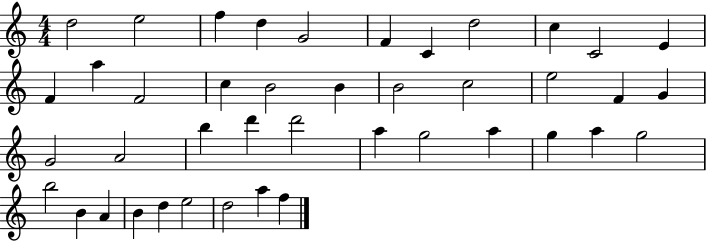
X:1
T:
M:4/4
L:1/8
K:C
d4 e4 | f2 d2 G4 | F2 C2 d4 | c2 C4 E2 |
F2 a2 F4 | c2 B4 B2 | B4 c4 | e4 F2 G2 |
G4 A4 | b2 d'2 d'4 | a2 g4 a2 | g2 a2 g4 |
b4 B2 A2 | B2 d2 e4 | d4 a2 f2 |]